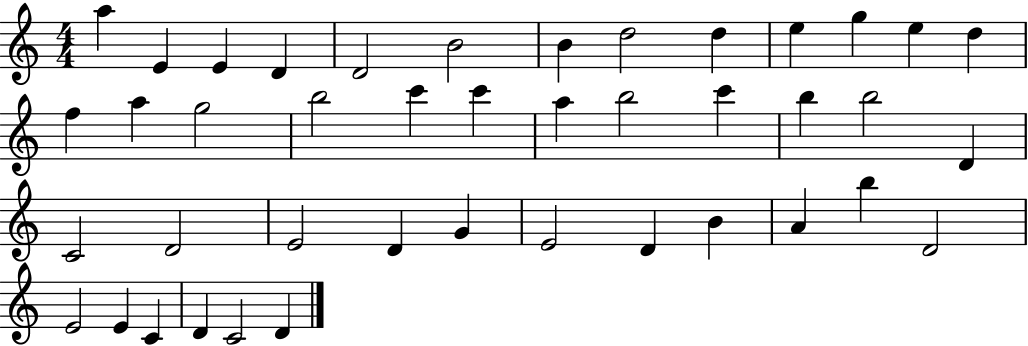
X:1
T:
M:4/4
L:1/8
K:C
a2 E2 E2 D2 | D4 B4 | B2 d4 d2 | e2 g2 e2 d2 |
f2 a2 g4 | b4 c'2 c'2 | a2 b4 c'2 | b2 b4 D2 |
C4 D4 | E4 D2 G2 | E4 D2 B2 | A2 b2 D4 |
E4 E2 C2 | D2 C4 D2 |]